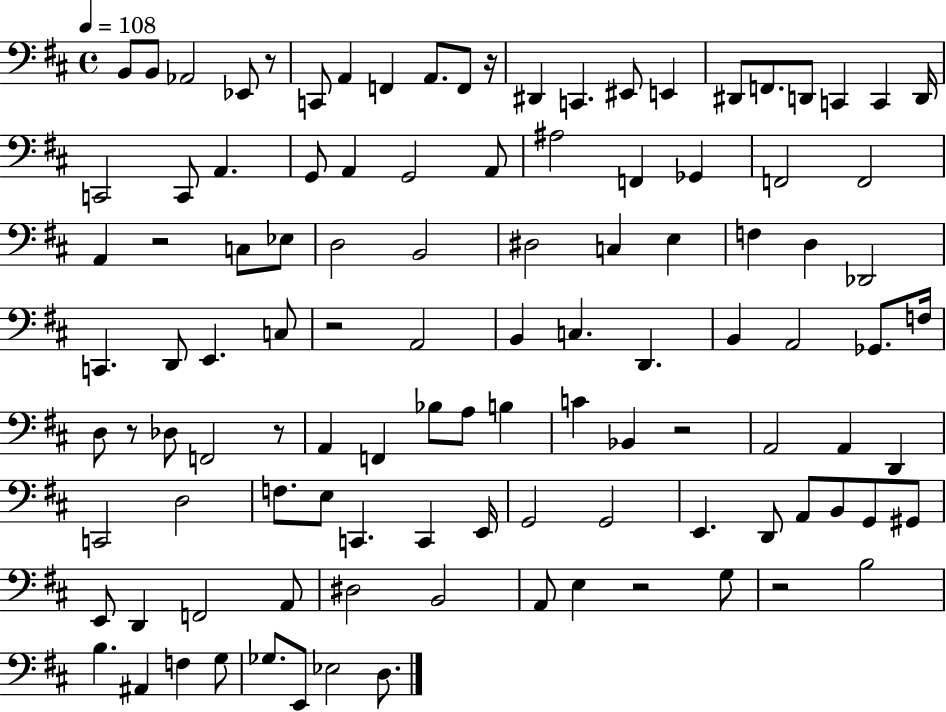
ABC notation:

X:1
T:
M:C
L:1/8
Q:1/4=108
K:D clef=bass
B,, B,, _A,,4 _E,, z | =C,, A,,2 =F,,2 A,,3/2 =F,, z/2 | ^D,,2 =C,,3 ^E,, =E,,2 | ^D,, =F,,3/2 =D,, =C,,2 =C,,2 =D,,/2 |
=C,,4 =C,, A,,3 | G,, A,,2 G,,4 A,, | ^A,4 =F,,2 _G,,2 | =F,,4 =F,,4 |
A,,2 z4 =C, _E, | D,4 B,,4 | ^D,4 =C,2 E,2 | =F,2 D,2 _D,,4 |
=C,,3 D,, E,,3 =C, | z4 A,,4 | B,,2 =C,3 D,,3 | B,,2 A,,4 _G,,3/2 =F,/2 |
D, z _D, =F,,4 z | A,,2 =F,,2 _B, A, =B,2 | =C2 _B,,2 z4 | A,,4 A,,2 D,,2 |
=C,,4 D,4 | =F,3/2 E, =C,,3 =C,,2 E,,/2 | G,,4 G,,4 | E,,3 D,, A,, B,, G,, ^G,, |
E,, D,,2 =F,,4 A,, | ^D,4 B,,4 | A,, E,2 z4 G, | z4 B,4 |
B,3 ^A,,2 =F,2 G, | _G,3/2 E,, _E,4 D,3/2 |]